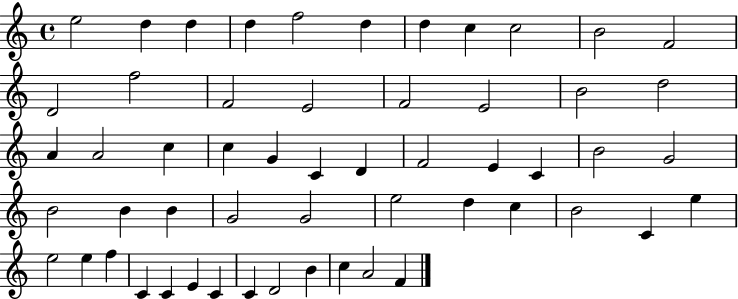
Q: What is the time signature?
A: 4/4